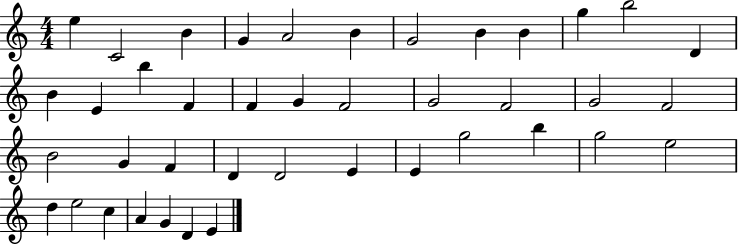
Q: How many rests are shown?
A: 0